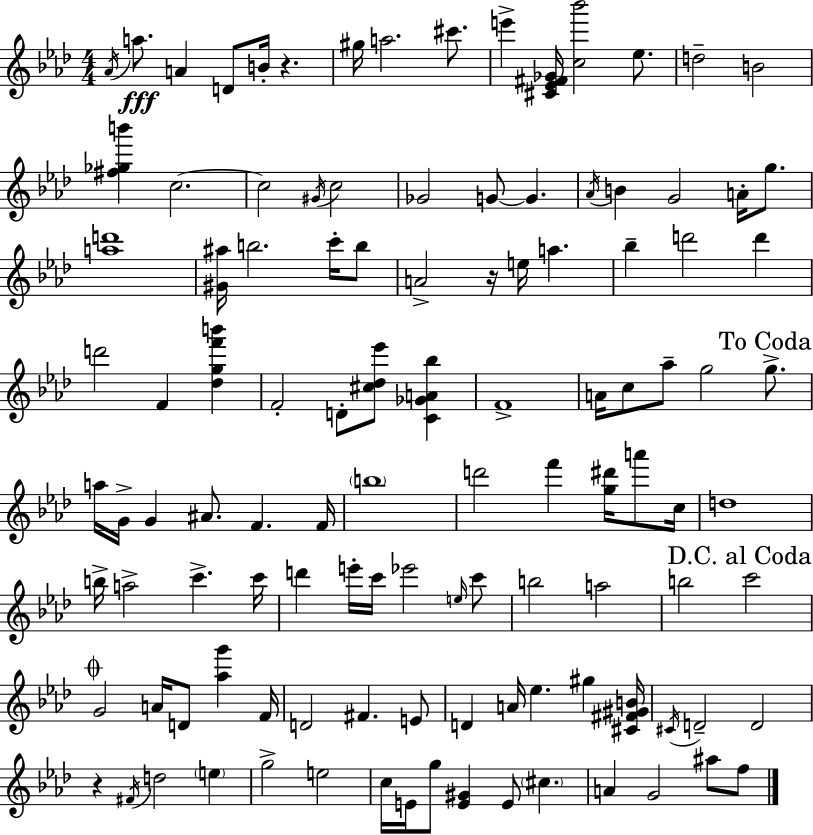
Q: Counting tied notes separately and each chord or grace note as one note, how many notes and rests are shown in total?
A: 112